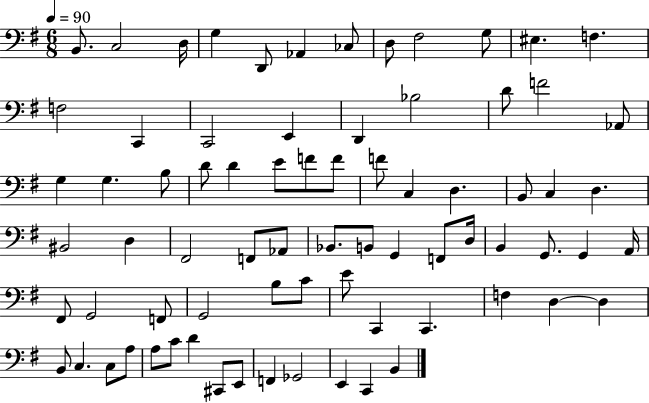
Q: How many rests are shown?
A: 0